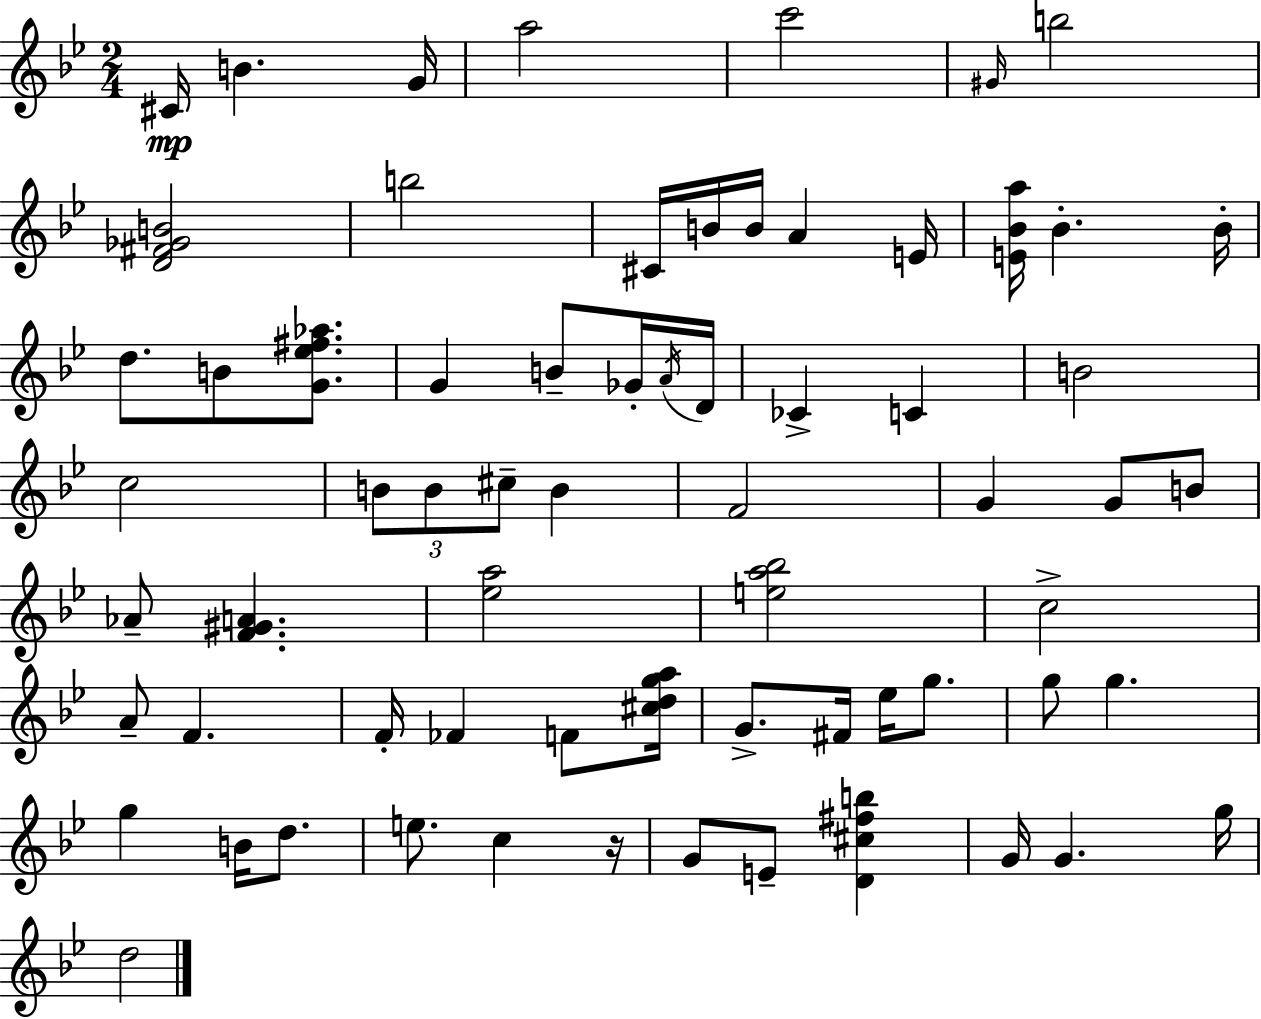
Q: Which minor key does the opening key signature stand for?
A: G minor